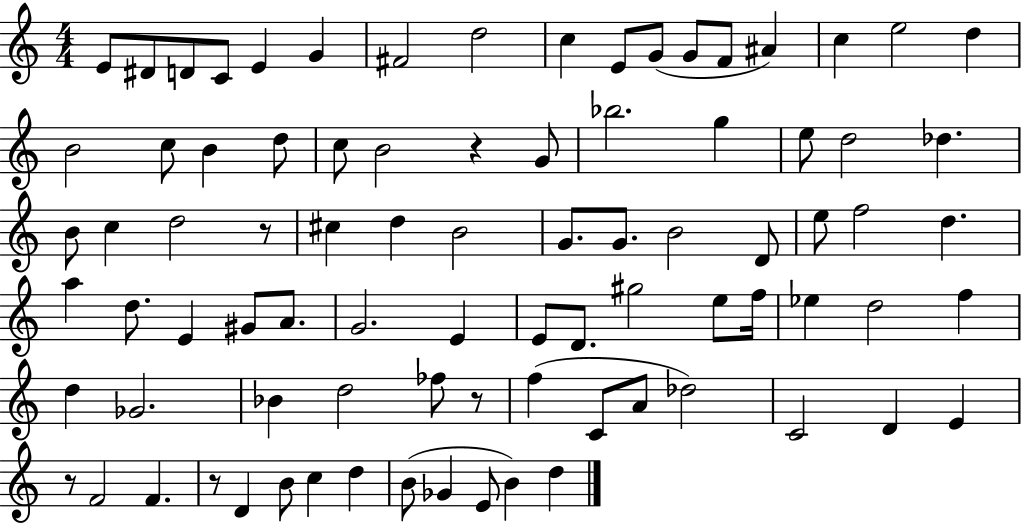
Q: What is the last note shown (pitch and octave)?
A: D5